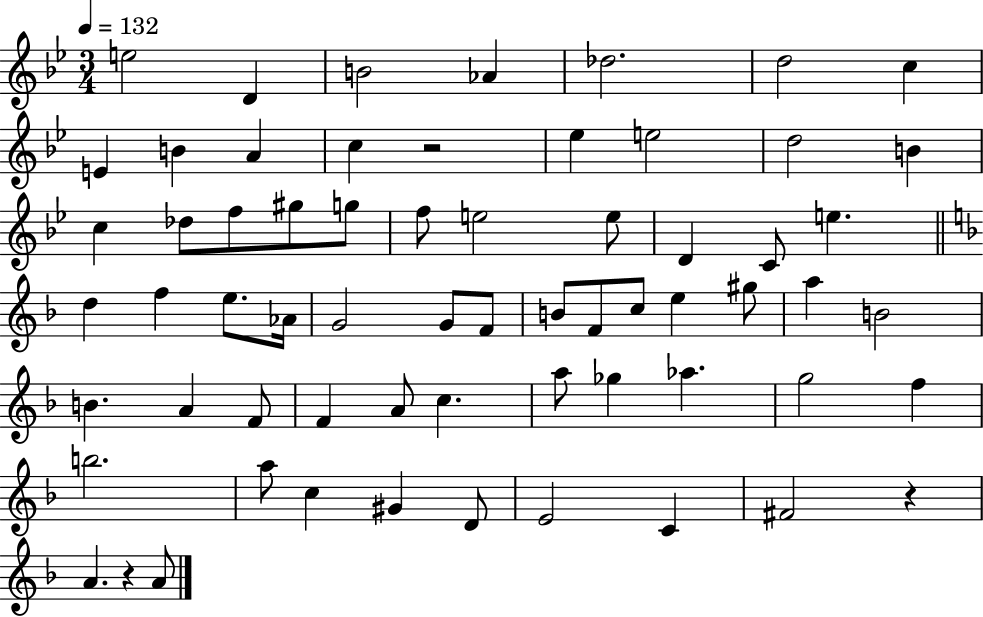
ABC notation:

X:1
T:
M:3/4
L:1/8
Q:1/4=132
K:Bb
=e4 D2 | =B4 _A2 | _d6 | d4 c2 |
=E2 =B2 A2 | c2 z4 | e2 =e4 | d4 =B2 |
c2 _d f ^g =g | f =e4 =e | D2 C =e3 ||
K:F
d2 f2 e3/2 _A/2 | G4 G F | =B F c e2 ^g | a2 =B4 |
=B3 A2 F | F2 A c3 | a _g2 _a3 | g4 f2 |
=b6 | a c2 ^G2 D | E4 C2 | ^F4 z2 |
A3 z2 A |]